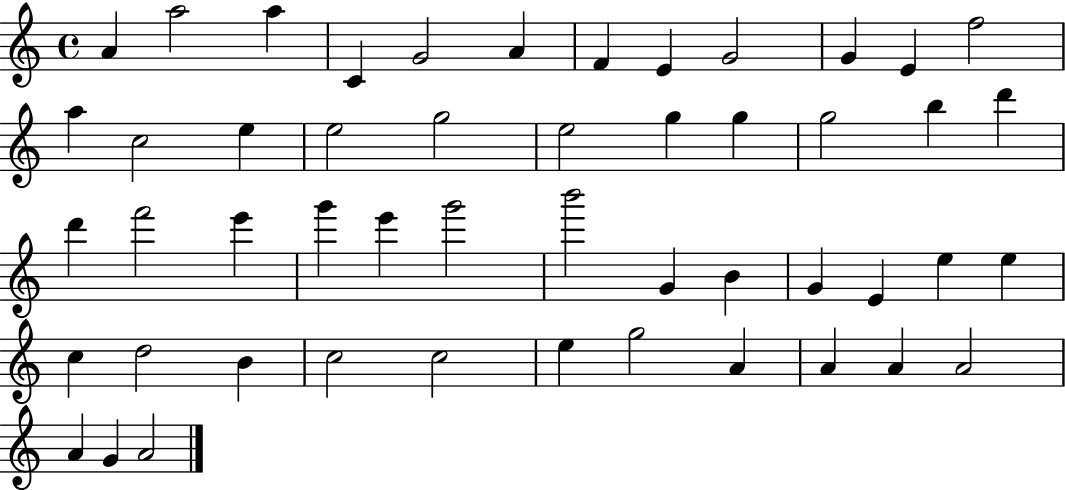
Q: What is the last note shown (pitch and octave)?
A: A4